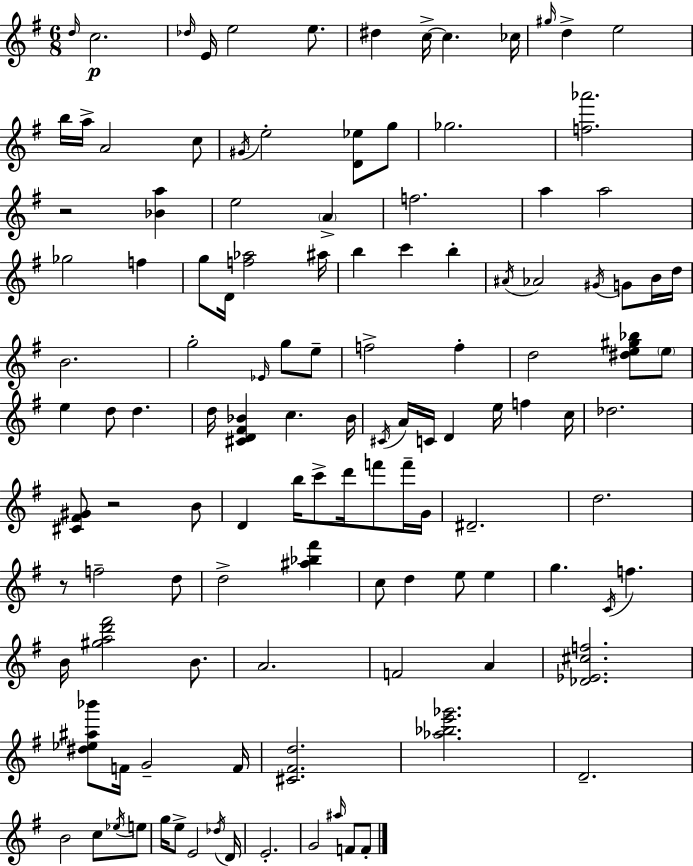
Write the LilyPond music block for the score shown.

{
  \clef treble
  \numericTimeSignature
  \time 6/8
  \key g \major
  \grace { d''16 }\p c''2. | \grace { des''16 } e'16 e''2 e''8. | dis''4 c''16->~ c''4. ces''16 | \grace { gis''16 } d''4-> e''2 | \break b''16 a''16-> a'2 c''8 | \acciaccatura { gis'16 } e''2-. <d' ees''>8 g''8 | ges''2. | <f'' aes'''>2. | \break r2 <bes' a''>4 | e''2 \parenthesize a'4-> | f''2. | a''4 a''2 | \break ges''2 f''4 | g''8 d'16 <f'' aes''>2 ais''16 | b''4 c'''4 b''4-. | \acciaccatura { ais'16 } aes'2 \acciaccatura { gis'16 } g'8 b'16 d''16 | \break b'2. | g''2-. \grace { ees'16 } g''8 e''8-- | f''2-> f''4-. | d''2 <dis'' e'' gis'' bes''>8 \parenthesize e''8 | \break e''4 d''8 d''4. | d''16 <cis' d' fis' bes'>4 c''4. bes'16 | \acciaccatura { cis'16 } a'16 c'16 d'4 e''16 f''4 c''16 | des''2. | \break <cis' fis' gis'>8 r2 b'8 | d'4 b''16 c'''8-> d'''16 f'''8 f'''16-- g'16 | dis'2.-- | d''2. | \break r8 f''2-- d''8 | d''2-> <ais'' bes'' fis'''>4 | c''8 d''4 e''8 e''4 | g''4. \acciaccatura { c'16 } f''4. | \break b'16 <gis'' a'' d''' fis'''>2 b'8. | a'2. | f'2 a'4 | <des' ees' cis'' f''>2. | \break <dis'' ees'' ais'' bes'''>8 f'16 g'2-- f'16 | <cis' fis' d''>2. | <aes'' bes'' e''' ges'''>2. | d'2.-- | \break b'2 c''8 \acciaccatura { ees''16 } e''8 | g''16 e''8-> e'2 \acciaccatura { des''16 } d'16 | e'2.-. | g'2 \grace { ais''16 } f'8 f'8-. | \break \bar "|."
}